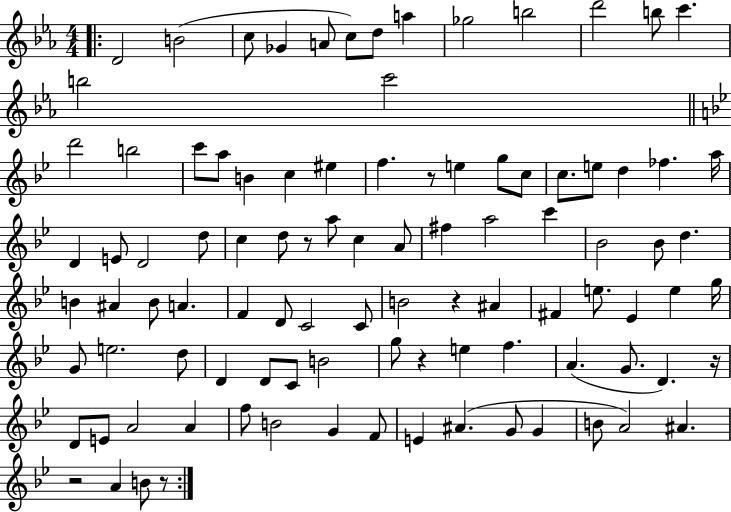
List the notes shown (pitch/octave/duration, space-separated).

D4/h B4/h C5/e Gb4/q A4/e C5/e D5/e A5/q Gb5/h B5/h D6/h B5/e C6/q. B5/h C6/h D6/h B5/h C6/e A5/e B4/q C5/q E#5/q F5/q. R/e E5/q G5/e C5/e C5/e. E5/e D5/q Fb5/q. A5/s D4/q E4/e D4/h D5/e C5/q D5/e R/e A5/e C5/q A4/e F#5/q A5/h C6/q Bb4/h Bb4/e D5/q. B4/q A#4/q B4/e A4/q. F4/q D4/e C4/h C4/e B4/h R/q A#4/q F#4/q E5/e. Eb4/q E5/q G5/s G4/e E5/h. D5/e D4/q D4/e C4/e B4/h G5/e R/q E5/q F5/q. A4/q. G4/e. D4/q. R/s D4/e E4/e A4/h A4/q F5/e B4/h G4/q F4/e E4/q A#4/q. G4/e G4/q B4/e A4/h A#4/q. R/h A4/q B4/e R/e